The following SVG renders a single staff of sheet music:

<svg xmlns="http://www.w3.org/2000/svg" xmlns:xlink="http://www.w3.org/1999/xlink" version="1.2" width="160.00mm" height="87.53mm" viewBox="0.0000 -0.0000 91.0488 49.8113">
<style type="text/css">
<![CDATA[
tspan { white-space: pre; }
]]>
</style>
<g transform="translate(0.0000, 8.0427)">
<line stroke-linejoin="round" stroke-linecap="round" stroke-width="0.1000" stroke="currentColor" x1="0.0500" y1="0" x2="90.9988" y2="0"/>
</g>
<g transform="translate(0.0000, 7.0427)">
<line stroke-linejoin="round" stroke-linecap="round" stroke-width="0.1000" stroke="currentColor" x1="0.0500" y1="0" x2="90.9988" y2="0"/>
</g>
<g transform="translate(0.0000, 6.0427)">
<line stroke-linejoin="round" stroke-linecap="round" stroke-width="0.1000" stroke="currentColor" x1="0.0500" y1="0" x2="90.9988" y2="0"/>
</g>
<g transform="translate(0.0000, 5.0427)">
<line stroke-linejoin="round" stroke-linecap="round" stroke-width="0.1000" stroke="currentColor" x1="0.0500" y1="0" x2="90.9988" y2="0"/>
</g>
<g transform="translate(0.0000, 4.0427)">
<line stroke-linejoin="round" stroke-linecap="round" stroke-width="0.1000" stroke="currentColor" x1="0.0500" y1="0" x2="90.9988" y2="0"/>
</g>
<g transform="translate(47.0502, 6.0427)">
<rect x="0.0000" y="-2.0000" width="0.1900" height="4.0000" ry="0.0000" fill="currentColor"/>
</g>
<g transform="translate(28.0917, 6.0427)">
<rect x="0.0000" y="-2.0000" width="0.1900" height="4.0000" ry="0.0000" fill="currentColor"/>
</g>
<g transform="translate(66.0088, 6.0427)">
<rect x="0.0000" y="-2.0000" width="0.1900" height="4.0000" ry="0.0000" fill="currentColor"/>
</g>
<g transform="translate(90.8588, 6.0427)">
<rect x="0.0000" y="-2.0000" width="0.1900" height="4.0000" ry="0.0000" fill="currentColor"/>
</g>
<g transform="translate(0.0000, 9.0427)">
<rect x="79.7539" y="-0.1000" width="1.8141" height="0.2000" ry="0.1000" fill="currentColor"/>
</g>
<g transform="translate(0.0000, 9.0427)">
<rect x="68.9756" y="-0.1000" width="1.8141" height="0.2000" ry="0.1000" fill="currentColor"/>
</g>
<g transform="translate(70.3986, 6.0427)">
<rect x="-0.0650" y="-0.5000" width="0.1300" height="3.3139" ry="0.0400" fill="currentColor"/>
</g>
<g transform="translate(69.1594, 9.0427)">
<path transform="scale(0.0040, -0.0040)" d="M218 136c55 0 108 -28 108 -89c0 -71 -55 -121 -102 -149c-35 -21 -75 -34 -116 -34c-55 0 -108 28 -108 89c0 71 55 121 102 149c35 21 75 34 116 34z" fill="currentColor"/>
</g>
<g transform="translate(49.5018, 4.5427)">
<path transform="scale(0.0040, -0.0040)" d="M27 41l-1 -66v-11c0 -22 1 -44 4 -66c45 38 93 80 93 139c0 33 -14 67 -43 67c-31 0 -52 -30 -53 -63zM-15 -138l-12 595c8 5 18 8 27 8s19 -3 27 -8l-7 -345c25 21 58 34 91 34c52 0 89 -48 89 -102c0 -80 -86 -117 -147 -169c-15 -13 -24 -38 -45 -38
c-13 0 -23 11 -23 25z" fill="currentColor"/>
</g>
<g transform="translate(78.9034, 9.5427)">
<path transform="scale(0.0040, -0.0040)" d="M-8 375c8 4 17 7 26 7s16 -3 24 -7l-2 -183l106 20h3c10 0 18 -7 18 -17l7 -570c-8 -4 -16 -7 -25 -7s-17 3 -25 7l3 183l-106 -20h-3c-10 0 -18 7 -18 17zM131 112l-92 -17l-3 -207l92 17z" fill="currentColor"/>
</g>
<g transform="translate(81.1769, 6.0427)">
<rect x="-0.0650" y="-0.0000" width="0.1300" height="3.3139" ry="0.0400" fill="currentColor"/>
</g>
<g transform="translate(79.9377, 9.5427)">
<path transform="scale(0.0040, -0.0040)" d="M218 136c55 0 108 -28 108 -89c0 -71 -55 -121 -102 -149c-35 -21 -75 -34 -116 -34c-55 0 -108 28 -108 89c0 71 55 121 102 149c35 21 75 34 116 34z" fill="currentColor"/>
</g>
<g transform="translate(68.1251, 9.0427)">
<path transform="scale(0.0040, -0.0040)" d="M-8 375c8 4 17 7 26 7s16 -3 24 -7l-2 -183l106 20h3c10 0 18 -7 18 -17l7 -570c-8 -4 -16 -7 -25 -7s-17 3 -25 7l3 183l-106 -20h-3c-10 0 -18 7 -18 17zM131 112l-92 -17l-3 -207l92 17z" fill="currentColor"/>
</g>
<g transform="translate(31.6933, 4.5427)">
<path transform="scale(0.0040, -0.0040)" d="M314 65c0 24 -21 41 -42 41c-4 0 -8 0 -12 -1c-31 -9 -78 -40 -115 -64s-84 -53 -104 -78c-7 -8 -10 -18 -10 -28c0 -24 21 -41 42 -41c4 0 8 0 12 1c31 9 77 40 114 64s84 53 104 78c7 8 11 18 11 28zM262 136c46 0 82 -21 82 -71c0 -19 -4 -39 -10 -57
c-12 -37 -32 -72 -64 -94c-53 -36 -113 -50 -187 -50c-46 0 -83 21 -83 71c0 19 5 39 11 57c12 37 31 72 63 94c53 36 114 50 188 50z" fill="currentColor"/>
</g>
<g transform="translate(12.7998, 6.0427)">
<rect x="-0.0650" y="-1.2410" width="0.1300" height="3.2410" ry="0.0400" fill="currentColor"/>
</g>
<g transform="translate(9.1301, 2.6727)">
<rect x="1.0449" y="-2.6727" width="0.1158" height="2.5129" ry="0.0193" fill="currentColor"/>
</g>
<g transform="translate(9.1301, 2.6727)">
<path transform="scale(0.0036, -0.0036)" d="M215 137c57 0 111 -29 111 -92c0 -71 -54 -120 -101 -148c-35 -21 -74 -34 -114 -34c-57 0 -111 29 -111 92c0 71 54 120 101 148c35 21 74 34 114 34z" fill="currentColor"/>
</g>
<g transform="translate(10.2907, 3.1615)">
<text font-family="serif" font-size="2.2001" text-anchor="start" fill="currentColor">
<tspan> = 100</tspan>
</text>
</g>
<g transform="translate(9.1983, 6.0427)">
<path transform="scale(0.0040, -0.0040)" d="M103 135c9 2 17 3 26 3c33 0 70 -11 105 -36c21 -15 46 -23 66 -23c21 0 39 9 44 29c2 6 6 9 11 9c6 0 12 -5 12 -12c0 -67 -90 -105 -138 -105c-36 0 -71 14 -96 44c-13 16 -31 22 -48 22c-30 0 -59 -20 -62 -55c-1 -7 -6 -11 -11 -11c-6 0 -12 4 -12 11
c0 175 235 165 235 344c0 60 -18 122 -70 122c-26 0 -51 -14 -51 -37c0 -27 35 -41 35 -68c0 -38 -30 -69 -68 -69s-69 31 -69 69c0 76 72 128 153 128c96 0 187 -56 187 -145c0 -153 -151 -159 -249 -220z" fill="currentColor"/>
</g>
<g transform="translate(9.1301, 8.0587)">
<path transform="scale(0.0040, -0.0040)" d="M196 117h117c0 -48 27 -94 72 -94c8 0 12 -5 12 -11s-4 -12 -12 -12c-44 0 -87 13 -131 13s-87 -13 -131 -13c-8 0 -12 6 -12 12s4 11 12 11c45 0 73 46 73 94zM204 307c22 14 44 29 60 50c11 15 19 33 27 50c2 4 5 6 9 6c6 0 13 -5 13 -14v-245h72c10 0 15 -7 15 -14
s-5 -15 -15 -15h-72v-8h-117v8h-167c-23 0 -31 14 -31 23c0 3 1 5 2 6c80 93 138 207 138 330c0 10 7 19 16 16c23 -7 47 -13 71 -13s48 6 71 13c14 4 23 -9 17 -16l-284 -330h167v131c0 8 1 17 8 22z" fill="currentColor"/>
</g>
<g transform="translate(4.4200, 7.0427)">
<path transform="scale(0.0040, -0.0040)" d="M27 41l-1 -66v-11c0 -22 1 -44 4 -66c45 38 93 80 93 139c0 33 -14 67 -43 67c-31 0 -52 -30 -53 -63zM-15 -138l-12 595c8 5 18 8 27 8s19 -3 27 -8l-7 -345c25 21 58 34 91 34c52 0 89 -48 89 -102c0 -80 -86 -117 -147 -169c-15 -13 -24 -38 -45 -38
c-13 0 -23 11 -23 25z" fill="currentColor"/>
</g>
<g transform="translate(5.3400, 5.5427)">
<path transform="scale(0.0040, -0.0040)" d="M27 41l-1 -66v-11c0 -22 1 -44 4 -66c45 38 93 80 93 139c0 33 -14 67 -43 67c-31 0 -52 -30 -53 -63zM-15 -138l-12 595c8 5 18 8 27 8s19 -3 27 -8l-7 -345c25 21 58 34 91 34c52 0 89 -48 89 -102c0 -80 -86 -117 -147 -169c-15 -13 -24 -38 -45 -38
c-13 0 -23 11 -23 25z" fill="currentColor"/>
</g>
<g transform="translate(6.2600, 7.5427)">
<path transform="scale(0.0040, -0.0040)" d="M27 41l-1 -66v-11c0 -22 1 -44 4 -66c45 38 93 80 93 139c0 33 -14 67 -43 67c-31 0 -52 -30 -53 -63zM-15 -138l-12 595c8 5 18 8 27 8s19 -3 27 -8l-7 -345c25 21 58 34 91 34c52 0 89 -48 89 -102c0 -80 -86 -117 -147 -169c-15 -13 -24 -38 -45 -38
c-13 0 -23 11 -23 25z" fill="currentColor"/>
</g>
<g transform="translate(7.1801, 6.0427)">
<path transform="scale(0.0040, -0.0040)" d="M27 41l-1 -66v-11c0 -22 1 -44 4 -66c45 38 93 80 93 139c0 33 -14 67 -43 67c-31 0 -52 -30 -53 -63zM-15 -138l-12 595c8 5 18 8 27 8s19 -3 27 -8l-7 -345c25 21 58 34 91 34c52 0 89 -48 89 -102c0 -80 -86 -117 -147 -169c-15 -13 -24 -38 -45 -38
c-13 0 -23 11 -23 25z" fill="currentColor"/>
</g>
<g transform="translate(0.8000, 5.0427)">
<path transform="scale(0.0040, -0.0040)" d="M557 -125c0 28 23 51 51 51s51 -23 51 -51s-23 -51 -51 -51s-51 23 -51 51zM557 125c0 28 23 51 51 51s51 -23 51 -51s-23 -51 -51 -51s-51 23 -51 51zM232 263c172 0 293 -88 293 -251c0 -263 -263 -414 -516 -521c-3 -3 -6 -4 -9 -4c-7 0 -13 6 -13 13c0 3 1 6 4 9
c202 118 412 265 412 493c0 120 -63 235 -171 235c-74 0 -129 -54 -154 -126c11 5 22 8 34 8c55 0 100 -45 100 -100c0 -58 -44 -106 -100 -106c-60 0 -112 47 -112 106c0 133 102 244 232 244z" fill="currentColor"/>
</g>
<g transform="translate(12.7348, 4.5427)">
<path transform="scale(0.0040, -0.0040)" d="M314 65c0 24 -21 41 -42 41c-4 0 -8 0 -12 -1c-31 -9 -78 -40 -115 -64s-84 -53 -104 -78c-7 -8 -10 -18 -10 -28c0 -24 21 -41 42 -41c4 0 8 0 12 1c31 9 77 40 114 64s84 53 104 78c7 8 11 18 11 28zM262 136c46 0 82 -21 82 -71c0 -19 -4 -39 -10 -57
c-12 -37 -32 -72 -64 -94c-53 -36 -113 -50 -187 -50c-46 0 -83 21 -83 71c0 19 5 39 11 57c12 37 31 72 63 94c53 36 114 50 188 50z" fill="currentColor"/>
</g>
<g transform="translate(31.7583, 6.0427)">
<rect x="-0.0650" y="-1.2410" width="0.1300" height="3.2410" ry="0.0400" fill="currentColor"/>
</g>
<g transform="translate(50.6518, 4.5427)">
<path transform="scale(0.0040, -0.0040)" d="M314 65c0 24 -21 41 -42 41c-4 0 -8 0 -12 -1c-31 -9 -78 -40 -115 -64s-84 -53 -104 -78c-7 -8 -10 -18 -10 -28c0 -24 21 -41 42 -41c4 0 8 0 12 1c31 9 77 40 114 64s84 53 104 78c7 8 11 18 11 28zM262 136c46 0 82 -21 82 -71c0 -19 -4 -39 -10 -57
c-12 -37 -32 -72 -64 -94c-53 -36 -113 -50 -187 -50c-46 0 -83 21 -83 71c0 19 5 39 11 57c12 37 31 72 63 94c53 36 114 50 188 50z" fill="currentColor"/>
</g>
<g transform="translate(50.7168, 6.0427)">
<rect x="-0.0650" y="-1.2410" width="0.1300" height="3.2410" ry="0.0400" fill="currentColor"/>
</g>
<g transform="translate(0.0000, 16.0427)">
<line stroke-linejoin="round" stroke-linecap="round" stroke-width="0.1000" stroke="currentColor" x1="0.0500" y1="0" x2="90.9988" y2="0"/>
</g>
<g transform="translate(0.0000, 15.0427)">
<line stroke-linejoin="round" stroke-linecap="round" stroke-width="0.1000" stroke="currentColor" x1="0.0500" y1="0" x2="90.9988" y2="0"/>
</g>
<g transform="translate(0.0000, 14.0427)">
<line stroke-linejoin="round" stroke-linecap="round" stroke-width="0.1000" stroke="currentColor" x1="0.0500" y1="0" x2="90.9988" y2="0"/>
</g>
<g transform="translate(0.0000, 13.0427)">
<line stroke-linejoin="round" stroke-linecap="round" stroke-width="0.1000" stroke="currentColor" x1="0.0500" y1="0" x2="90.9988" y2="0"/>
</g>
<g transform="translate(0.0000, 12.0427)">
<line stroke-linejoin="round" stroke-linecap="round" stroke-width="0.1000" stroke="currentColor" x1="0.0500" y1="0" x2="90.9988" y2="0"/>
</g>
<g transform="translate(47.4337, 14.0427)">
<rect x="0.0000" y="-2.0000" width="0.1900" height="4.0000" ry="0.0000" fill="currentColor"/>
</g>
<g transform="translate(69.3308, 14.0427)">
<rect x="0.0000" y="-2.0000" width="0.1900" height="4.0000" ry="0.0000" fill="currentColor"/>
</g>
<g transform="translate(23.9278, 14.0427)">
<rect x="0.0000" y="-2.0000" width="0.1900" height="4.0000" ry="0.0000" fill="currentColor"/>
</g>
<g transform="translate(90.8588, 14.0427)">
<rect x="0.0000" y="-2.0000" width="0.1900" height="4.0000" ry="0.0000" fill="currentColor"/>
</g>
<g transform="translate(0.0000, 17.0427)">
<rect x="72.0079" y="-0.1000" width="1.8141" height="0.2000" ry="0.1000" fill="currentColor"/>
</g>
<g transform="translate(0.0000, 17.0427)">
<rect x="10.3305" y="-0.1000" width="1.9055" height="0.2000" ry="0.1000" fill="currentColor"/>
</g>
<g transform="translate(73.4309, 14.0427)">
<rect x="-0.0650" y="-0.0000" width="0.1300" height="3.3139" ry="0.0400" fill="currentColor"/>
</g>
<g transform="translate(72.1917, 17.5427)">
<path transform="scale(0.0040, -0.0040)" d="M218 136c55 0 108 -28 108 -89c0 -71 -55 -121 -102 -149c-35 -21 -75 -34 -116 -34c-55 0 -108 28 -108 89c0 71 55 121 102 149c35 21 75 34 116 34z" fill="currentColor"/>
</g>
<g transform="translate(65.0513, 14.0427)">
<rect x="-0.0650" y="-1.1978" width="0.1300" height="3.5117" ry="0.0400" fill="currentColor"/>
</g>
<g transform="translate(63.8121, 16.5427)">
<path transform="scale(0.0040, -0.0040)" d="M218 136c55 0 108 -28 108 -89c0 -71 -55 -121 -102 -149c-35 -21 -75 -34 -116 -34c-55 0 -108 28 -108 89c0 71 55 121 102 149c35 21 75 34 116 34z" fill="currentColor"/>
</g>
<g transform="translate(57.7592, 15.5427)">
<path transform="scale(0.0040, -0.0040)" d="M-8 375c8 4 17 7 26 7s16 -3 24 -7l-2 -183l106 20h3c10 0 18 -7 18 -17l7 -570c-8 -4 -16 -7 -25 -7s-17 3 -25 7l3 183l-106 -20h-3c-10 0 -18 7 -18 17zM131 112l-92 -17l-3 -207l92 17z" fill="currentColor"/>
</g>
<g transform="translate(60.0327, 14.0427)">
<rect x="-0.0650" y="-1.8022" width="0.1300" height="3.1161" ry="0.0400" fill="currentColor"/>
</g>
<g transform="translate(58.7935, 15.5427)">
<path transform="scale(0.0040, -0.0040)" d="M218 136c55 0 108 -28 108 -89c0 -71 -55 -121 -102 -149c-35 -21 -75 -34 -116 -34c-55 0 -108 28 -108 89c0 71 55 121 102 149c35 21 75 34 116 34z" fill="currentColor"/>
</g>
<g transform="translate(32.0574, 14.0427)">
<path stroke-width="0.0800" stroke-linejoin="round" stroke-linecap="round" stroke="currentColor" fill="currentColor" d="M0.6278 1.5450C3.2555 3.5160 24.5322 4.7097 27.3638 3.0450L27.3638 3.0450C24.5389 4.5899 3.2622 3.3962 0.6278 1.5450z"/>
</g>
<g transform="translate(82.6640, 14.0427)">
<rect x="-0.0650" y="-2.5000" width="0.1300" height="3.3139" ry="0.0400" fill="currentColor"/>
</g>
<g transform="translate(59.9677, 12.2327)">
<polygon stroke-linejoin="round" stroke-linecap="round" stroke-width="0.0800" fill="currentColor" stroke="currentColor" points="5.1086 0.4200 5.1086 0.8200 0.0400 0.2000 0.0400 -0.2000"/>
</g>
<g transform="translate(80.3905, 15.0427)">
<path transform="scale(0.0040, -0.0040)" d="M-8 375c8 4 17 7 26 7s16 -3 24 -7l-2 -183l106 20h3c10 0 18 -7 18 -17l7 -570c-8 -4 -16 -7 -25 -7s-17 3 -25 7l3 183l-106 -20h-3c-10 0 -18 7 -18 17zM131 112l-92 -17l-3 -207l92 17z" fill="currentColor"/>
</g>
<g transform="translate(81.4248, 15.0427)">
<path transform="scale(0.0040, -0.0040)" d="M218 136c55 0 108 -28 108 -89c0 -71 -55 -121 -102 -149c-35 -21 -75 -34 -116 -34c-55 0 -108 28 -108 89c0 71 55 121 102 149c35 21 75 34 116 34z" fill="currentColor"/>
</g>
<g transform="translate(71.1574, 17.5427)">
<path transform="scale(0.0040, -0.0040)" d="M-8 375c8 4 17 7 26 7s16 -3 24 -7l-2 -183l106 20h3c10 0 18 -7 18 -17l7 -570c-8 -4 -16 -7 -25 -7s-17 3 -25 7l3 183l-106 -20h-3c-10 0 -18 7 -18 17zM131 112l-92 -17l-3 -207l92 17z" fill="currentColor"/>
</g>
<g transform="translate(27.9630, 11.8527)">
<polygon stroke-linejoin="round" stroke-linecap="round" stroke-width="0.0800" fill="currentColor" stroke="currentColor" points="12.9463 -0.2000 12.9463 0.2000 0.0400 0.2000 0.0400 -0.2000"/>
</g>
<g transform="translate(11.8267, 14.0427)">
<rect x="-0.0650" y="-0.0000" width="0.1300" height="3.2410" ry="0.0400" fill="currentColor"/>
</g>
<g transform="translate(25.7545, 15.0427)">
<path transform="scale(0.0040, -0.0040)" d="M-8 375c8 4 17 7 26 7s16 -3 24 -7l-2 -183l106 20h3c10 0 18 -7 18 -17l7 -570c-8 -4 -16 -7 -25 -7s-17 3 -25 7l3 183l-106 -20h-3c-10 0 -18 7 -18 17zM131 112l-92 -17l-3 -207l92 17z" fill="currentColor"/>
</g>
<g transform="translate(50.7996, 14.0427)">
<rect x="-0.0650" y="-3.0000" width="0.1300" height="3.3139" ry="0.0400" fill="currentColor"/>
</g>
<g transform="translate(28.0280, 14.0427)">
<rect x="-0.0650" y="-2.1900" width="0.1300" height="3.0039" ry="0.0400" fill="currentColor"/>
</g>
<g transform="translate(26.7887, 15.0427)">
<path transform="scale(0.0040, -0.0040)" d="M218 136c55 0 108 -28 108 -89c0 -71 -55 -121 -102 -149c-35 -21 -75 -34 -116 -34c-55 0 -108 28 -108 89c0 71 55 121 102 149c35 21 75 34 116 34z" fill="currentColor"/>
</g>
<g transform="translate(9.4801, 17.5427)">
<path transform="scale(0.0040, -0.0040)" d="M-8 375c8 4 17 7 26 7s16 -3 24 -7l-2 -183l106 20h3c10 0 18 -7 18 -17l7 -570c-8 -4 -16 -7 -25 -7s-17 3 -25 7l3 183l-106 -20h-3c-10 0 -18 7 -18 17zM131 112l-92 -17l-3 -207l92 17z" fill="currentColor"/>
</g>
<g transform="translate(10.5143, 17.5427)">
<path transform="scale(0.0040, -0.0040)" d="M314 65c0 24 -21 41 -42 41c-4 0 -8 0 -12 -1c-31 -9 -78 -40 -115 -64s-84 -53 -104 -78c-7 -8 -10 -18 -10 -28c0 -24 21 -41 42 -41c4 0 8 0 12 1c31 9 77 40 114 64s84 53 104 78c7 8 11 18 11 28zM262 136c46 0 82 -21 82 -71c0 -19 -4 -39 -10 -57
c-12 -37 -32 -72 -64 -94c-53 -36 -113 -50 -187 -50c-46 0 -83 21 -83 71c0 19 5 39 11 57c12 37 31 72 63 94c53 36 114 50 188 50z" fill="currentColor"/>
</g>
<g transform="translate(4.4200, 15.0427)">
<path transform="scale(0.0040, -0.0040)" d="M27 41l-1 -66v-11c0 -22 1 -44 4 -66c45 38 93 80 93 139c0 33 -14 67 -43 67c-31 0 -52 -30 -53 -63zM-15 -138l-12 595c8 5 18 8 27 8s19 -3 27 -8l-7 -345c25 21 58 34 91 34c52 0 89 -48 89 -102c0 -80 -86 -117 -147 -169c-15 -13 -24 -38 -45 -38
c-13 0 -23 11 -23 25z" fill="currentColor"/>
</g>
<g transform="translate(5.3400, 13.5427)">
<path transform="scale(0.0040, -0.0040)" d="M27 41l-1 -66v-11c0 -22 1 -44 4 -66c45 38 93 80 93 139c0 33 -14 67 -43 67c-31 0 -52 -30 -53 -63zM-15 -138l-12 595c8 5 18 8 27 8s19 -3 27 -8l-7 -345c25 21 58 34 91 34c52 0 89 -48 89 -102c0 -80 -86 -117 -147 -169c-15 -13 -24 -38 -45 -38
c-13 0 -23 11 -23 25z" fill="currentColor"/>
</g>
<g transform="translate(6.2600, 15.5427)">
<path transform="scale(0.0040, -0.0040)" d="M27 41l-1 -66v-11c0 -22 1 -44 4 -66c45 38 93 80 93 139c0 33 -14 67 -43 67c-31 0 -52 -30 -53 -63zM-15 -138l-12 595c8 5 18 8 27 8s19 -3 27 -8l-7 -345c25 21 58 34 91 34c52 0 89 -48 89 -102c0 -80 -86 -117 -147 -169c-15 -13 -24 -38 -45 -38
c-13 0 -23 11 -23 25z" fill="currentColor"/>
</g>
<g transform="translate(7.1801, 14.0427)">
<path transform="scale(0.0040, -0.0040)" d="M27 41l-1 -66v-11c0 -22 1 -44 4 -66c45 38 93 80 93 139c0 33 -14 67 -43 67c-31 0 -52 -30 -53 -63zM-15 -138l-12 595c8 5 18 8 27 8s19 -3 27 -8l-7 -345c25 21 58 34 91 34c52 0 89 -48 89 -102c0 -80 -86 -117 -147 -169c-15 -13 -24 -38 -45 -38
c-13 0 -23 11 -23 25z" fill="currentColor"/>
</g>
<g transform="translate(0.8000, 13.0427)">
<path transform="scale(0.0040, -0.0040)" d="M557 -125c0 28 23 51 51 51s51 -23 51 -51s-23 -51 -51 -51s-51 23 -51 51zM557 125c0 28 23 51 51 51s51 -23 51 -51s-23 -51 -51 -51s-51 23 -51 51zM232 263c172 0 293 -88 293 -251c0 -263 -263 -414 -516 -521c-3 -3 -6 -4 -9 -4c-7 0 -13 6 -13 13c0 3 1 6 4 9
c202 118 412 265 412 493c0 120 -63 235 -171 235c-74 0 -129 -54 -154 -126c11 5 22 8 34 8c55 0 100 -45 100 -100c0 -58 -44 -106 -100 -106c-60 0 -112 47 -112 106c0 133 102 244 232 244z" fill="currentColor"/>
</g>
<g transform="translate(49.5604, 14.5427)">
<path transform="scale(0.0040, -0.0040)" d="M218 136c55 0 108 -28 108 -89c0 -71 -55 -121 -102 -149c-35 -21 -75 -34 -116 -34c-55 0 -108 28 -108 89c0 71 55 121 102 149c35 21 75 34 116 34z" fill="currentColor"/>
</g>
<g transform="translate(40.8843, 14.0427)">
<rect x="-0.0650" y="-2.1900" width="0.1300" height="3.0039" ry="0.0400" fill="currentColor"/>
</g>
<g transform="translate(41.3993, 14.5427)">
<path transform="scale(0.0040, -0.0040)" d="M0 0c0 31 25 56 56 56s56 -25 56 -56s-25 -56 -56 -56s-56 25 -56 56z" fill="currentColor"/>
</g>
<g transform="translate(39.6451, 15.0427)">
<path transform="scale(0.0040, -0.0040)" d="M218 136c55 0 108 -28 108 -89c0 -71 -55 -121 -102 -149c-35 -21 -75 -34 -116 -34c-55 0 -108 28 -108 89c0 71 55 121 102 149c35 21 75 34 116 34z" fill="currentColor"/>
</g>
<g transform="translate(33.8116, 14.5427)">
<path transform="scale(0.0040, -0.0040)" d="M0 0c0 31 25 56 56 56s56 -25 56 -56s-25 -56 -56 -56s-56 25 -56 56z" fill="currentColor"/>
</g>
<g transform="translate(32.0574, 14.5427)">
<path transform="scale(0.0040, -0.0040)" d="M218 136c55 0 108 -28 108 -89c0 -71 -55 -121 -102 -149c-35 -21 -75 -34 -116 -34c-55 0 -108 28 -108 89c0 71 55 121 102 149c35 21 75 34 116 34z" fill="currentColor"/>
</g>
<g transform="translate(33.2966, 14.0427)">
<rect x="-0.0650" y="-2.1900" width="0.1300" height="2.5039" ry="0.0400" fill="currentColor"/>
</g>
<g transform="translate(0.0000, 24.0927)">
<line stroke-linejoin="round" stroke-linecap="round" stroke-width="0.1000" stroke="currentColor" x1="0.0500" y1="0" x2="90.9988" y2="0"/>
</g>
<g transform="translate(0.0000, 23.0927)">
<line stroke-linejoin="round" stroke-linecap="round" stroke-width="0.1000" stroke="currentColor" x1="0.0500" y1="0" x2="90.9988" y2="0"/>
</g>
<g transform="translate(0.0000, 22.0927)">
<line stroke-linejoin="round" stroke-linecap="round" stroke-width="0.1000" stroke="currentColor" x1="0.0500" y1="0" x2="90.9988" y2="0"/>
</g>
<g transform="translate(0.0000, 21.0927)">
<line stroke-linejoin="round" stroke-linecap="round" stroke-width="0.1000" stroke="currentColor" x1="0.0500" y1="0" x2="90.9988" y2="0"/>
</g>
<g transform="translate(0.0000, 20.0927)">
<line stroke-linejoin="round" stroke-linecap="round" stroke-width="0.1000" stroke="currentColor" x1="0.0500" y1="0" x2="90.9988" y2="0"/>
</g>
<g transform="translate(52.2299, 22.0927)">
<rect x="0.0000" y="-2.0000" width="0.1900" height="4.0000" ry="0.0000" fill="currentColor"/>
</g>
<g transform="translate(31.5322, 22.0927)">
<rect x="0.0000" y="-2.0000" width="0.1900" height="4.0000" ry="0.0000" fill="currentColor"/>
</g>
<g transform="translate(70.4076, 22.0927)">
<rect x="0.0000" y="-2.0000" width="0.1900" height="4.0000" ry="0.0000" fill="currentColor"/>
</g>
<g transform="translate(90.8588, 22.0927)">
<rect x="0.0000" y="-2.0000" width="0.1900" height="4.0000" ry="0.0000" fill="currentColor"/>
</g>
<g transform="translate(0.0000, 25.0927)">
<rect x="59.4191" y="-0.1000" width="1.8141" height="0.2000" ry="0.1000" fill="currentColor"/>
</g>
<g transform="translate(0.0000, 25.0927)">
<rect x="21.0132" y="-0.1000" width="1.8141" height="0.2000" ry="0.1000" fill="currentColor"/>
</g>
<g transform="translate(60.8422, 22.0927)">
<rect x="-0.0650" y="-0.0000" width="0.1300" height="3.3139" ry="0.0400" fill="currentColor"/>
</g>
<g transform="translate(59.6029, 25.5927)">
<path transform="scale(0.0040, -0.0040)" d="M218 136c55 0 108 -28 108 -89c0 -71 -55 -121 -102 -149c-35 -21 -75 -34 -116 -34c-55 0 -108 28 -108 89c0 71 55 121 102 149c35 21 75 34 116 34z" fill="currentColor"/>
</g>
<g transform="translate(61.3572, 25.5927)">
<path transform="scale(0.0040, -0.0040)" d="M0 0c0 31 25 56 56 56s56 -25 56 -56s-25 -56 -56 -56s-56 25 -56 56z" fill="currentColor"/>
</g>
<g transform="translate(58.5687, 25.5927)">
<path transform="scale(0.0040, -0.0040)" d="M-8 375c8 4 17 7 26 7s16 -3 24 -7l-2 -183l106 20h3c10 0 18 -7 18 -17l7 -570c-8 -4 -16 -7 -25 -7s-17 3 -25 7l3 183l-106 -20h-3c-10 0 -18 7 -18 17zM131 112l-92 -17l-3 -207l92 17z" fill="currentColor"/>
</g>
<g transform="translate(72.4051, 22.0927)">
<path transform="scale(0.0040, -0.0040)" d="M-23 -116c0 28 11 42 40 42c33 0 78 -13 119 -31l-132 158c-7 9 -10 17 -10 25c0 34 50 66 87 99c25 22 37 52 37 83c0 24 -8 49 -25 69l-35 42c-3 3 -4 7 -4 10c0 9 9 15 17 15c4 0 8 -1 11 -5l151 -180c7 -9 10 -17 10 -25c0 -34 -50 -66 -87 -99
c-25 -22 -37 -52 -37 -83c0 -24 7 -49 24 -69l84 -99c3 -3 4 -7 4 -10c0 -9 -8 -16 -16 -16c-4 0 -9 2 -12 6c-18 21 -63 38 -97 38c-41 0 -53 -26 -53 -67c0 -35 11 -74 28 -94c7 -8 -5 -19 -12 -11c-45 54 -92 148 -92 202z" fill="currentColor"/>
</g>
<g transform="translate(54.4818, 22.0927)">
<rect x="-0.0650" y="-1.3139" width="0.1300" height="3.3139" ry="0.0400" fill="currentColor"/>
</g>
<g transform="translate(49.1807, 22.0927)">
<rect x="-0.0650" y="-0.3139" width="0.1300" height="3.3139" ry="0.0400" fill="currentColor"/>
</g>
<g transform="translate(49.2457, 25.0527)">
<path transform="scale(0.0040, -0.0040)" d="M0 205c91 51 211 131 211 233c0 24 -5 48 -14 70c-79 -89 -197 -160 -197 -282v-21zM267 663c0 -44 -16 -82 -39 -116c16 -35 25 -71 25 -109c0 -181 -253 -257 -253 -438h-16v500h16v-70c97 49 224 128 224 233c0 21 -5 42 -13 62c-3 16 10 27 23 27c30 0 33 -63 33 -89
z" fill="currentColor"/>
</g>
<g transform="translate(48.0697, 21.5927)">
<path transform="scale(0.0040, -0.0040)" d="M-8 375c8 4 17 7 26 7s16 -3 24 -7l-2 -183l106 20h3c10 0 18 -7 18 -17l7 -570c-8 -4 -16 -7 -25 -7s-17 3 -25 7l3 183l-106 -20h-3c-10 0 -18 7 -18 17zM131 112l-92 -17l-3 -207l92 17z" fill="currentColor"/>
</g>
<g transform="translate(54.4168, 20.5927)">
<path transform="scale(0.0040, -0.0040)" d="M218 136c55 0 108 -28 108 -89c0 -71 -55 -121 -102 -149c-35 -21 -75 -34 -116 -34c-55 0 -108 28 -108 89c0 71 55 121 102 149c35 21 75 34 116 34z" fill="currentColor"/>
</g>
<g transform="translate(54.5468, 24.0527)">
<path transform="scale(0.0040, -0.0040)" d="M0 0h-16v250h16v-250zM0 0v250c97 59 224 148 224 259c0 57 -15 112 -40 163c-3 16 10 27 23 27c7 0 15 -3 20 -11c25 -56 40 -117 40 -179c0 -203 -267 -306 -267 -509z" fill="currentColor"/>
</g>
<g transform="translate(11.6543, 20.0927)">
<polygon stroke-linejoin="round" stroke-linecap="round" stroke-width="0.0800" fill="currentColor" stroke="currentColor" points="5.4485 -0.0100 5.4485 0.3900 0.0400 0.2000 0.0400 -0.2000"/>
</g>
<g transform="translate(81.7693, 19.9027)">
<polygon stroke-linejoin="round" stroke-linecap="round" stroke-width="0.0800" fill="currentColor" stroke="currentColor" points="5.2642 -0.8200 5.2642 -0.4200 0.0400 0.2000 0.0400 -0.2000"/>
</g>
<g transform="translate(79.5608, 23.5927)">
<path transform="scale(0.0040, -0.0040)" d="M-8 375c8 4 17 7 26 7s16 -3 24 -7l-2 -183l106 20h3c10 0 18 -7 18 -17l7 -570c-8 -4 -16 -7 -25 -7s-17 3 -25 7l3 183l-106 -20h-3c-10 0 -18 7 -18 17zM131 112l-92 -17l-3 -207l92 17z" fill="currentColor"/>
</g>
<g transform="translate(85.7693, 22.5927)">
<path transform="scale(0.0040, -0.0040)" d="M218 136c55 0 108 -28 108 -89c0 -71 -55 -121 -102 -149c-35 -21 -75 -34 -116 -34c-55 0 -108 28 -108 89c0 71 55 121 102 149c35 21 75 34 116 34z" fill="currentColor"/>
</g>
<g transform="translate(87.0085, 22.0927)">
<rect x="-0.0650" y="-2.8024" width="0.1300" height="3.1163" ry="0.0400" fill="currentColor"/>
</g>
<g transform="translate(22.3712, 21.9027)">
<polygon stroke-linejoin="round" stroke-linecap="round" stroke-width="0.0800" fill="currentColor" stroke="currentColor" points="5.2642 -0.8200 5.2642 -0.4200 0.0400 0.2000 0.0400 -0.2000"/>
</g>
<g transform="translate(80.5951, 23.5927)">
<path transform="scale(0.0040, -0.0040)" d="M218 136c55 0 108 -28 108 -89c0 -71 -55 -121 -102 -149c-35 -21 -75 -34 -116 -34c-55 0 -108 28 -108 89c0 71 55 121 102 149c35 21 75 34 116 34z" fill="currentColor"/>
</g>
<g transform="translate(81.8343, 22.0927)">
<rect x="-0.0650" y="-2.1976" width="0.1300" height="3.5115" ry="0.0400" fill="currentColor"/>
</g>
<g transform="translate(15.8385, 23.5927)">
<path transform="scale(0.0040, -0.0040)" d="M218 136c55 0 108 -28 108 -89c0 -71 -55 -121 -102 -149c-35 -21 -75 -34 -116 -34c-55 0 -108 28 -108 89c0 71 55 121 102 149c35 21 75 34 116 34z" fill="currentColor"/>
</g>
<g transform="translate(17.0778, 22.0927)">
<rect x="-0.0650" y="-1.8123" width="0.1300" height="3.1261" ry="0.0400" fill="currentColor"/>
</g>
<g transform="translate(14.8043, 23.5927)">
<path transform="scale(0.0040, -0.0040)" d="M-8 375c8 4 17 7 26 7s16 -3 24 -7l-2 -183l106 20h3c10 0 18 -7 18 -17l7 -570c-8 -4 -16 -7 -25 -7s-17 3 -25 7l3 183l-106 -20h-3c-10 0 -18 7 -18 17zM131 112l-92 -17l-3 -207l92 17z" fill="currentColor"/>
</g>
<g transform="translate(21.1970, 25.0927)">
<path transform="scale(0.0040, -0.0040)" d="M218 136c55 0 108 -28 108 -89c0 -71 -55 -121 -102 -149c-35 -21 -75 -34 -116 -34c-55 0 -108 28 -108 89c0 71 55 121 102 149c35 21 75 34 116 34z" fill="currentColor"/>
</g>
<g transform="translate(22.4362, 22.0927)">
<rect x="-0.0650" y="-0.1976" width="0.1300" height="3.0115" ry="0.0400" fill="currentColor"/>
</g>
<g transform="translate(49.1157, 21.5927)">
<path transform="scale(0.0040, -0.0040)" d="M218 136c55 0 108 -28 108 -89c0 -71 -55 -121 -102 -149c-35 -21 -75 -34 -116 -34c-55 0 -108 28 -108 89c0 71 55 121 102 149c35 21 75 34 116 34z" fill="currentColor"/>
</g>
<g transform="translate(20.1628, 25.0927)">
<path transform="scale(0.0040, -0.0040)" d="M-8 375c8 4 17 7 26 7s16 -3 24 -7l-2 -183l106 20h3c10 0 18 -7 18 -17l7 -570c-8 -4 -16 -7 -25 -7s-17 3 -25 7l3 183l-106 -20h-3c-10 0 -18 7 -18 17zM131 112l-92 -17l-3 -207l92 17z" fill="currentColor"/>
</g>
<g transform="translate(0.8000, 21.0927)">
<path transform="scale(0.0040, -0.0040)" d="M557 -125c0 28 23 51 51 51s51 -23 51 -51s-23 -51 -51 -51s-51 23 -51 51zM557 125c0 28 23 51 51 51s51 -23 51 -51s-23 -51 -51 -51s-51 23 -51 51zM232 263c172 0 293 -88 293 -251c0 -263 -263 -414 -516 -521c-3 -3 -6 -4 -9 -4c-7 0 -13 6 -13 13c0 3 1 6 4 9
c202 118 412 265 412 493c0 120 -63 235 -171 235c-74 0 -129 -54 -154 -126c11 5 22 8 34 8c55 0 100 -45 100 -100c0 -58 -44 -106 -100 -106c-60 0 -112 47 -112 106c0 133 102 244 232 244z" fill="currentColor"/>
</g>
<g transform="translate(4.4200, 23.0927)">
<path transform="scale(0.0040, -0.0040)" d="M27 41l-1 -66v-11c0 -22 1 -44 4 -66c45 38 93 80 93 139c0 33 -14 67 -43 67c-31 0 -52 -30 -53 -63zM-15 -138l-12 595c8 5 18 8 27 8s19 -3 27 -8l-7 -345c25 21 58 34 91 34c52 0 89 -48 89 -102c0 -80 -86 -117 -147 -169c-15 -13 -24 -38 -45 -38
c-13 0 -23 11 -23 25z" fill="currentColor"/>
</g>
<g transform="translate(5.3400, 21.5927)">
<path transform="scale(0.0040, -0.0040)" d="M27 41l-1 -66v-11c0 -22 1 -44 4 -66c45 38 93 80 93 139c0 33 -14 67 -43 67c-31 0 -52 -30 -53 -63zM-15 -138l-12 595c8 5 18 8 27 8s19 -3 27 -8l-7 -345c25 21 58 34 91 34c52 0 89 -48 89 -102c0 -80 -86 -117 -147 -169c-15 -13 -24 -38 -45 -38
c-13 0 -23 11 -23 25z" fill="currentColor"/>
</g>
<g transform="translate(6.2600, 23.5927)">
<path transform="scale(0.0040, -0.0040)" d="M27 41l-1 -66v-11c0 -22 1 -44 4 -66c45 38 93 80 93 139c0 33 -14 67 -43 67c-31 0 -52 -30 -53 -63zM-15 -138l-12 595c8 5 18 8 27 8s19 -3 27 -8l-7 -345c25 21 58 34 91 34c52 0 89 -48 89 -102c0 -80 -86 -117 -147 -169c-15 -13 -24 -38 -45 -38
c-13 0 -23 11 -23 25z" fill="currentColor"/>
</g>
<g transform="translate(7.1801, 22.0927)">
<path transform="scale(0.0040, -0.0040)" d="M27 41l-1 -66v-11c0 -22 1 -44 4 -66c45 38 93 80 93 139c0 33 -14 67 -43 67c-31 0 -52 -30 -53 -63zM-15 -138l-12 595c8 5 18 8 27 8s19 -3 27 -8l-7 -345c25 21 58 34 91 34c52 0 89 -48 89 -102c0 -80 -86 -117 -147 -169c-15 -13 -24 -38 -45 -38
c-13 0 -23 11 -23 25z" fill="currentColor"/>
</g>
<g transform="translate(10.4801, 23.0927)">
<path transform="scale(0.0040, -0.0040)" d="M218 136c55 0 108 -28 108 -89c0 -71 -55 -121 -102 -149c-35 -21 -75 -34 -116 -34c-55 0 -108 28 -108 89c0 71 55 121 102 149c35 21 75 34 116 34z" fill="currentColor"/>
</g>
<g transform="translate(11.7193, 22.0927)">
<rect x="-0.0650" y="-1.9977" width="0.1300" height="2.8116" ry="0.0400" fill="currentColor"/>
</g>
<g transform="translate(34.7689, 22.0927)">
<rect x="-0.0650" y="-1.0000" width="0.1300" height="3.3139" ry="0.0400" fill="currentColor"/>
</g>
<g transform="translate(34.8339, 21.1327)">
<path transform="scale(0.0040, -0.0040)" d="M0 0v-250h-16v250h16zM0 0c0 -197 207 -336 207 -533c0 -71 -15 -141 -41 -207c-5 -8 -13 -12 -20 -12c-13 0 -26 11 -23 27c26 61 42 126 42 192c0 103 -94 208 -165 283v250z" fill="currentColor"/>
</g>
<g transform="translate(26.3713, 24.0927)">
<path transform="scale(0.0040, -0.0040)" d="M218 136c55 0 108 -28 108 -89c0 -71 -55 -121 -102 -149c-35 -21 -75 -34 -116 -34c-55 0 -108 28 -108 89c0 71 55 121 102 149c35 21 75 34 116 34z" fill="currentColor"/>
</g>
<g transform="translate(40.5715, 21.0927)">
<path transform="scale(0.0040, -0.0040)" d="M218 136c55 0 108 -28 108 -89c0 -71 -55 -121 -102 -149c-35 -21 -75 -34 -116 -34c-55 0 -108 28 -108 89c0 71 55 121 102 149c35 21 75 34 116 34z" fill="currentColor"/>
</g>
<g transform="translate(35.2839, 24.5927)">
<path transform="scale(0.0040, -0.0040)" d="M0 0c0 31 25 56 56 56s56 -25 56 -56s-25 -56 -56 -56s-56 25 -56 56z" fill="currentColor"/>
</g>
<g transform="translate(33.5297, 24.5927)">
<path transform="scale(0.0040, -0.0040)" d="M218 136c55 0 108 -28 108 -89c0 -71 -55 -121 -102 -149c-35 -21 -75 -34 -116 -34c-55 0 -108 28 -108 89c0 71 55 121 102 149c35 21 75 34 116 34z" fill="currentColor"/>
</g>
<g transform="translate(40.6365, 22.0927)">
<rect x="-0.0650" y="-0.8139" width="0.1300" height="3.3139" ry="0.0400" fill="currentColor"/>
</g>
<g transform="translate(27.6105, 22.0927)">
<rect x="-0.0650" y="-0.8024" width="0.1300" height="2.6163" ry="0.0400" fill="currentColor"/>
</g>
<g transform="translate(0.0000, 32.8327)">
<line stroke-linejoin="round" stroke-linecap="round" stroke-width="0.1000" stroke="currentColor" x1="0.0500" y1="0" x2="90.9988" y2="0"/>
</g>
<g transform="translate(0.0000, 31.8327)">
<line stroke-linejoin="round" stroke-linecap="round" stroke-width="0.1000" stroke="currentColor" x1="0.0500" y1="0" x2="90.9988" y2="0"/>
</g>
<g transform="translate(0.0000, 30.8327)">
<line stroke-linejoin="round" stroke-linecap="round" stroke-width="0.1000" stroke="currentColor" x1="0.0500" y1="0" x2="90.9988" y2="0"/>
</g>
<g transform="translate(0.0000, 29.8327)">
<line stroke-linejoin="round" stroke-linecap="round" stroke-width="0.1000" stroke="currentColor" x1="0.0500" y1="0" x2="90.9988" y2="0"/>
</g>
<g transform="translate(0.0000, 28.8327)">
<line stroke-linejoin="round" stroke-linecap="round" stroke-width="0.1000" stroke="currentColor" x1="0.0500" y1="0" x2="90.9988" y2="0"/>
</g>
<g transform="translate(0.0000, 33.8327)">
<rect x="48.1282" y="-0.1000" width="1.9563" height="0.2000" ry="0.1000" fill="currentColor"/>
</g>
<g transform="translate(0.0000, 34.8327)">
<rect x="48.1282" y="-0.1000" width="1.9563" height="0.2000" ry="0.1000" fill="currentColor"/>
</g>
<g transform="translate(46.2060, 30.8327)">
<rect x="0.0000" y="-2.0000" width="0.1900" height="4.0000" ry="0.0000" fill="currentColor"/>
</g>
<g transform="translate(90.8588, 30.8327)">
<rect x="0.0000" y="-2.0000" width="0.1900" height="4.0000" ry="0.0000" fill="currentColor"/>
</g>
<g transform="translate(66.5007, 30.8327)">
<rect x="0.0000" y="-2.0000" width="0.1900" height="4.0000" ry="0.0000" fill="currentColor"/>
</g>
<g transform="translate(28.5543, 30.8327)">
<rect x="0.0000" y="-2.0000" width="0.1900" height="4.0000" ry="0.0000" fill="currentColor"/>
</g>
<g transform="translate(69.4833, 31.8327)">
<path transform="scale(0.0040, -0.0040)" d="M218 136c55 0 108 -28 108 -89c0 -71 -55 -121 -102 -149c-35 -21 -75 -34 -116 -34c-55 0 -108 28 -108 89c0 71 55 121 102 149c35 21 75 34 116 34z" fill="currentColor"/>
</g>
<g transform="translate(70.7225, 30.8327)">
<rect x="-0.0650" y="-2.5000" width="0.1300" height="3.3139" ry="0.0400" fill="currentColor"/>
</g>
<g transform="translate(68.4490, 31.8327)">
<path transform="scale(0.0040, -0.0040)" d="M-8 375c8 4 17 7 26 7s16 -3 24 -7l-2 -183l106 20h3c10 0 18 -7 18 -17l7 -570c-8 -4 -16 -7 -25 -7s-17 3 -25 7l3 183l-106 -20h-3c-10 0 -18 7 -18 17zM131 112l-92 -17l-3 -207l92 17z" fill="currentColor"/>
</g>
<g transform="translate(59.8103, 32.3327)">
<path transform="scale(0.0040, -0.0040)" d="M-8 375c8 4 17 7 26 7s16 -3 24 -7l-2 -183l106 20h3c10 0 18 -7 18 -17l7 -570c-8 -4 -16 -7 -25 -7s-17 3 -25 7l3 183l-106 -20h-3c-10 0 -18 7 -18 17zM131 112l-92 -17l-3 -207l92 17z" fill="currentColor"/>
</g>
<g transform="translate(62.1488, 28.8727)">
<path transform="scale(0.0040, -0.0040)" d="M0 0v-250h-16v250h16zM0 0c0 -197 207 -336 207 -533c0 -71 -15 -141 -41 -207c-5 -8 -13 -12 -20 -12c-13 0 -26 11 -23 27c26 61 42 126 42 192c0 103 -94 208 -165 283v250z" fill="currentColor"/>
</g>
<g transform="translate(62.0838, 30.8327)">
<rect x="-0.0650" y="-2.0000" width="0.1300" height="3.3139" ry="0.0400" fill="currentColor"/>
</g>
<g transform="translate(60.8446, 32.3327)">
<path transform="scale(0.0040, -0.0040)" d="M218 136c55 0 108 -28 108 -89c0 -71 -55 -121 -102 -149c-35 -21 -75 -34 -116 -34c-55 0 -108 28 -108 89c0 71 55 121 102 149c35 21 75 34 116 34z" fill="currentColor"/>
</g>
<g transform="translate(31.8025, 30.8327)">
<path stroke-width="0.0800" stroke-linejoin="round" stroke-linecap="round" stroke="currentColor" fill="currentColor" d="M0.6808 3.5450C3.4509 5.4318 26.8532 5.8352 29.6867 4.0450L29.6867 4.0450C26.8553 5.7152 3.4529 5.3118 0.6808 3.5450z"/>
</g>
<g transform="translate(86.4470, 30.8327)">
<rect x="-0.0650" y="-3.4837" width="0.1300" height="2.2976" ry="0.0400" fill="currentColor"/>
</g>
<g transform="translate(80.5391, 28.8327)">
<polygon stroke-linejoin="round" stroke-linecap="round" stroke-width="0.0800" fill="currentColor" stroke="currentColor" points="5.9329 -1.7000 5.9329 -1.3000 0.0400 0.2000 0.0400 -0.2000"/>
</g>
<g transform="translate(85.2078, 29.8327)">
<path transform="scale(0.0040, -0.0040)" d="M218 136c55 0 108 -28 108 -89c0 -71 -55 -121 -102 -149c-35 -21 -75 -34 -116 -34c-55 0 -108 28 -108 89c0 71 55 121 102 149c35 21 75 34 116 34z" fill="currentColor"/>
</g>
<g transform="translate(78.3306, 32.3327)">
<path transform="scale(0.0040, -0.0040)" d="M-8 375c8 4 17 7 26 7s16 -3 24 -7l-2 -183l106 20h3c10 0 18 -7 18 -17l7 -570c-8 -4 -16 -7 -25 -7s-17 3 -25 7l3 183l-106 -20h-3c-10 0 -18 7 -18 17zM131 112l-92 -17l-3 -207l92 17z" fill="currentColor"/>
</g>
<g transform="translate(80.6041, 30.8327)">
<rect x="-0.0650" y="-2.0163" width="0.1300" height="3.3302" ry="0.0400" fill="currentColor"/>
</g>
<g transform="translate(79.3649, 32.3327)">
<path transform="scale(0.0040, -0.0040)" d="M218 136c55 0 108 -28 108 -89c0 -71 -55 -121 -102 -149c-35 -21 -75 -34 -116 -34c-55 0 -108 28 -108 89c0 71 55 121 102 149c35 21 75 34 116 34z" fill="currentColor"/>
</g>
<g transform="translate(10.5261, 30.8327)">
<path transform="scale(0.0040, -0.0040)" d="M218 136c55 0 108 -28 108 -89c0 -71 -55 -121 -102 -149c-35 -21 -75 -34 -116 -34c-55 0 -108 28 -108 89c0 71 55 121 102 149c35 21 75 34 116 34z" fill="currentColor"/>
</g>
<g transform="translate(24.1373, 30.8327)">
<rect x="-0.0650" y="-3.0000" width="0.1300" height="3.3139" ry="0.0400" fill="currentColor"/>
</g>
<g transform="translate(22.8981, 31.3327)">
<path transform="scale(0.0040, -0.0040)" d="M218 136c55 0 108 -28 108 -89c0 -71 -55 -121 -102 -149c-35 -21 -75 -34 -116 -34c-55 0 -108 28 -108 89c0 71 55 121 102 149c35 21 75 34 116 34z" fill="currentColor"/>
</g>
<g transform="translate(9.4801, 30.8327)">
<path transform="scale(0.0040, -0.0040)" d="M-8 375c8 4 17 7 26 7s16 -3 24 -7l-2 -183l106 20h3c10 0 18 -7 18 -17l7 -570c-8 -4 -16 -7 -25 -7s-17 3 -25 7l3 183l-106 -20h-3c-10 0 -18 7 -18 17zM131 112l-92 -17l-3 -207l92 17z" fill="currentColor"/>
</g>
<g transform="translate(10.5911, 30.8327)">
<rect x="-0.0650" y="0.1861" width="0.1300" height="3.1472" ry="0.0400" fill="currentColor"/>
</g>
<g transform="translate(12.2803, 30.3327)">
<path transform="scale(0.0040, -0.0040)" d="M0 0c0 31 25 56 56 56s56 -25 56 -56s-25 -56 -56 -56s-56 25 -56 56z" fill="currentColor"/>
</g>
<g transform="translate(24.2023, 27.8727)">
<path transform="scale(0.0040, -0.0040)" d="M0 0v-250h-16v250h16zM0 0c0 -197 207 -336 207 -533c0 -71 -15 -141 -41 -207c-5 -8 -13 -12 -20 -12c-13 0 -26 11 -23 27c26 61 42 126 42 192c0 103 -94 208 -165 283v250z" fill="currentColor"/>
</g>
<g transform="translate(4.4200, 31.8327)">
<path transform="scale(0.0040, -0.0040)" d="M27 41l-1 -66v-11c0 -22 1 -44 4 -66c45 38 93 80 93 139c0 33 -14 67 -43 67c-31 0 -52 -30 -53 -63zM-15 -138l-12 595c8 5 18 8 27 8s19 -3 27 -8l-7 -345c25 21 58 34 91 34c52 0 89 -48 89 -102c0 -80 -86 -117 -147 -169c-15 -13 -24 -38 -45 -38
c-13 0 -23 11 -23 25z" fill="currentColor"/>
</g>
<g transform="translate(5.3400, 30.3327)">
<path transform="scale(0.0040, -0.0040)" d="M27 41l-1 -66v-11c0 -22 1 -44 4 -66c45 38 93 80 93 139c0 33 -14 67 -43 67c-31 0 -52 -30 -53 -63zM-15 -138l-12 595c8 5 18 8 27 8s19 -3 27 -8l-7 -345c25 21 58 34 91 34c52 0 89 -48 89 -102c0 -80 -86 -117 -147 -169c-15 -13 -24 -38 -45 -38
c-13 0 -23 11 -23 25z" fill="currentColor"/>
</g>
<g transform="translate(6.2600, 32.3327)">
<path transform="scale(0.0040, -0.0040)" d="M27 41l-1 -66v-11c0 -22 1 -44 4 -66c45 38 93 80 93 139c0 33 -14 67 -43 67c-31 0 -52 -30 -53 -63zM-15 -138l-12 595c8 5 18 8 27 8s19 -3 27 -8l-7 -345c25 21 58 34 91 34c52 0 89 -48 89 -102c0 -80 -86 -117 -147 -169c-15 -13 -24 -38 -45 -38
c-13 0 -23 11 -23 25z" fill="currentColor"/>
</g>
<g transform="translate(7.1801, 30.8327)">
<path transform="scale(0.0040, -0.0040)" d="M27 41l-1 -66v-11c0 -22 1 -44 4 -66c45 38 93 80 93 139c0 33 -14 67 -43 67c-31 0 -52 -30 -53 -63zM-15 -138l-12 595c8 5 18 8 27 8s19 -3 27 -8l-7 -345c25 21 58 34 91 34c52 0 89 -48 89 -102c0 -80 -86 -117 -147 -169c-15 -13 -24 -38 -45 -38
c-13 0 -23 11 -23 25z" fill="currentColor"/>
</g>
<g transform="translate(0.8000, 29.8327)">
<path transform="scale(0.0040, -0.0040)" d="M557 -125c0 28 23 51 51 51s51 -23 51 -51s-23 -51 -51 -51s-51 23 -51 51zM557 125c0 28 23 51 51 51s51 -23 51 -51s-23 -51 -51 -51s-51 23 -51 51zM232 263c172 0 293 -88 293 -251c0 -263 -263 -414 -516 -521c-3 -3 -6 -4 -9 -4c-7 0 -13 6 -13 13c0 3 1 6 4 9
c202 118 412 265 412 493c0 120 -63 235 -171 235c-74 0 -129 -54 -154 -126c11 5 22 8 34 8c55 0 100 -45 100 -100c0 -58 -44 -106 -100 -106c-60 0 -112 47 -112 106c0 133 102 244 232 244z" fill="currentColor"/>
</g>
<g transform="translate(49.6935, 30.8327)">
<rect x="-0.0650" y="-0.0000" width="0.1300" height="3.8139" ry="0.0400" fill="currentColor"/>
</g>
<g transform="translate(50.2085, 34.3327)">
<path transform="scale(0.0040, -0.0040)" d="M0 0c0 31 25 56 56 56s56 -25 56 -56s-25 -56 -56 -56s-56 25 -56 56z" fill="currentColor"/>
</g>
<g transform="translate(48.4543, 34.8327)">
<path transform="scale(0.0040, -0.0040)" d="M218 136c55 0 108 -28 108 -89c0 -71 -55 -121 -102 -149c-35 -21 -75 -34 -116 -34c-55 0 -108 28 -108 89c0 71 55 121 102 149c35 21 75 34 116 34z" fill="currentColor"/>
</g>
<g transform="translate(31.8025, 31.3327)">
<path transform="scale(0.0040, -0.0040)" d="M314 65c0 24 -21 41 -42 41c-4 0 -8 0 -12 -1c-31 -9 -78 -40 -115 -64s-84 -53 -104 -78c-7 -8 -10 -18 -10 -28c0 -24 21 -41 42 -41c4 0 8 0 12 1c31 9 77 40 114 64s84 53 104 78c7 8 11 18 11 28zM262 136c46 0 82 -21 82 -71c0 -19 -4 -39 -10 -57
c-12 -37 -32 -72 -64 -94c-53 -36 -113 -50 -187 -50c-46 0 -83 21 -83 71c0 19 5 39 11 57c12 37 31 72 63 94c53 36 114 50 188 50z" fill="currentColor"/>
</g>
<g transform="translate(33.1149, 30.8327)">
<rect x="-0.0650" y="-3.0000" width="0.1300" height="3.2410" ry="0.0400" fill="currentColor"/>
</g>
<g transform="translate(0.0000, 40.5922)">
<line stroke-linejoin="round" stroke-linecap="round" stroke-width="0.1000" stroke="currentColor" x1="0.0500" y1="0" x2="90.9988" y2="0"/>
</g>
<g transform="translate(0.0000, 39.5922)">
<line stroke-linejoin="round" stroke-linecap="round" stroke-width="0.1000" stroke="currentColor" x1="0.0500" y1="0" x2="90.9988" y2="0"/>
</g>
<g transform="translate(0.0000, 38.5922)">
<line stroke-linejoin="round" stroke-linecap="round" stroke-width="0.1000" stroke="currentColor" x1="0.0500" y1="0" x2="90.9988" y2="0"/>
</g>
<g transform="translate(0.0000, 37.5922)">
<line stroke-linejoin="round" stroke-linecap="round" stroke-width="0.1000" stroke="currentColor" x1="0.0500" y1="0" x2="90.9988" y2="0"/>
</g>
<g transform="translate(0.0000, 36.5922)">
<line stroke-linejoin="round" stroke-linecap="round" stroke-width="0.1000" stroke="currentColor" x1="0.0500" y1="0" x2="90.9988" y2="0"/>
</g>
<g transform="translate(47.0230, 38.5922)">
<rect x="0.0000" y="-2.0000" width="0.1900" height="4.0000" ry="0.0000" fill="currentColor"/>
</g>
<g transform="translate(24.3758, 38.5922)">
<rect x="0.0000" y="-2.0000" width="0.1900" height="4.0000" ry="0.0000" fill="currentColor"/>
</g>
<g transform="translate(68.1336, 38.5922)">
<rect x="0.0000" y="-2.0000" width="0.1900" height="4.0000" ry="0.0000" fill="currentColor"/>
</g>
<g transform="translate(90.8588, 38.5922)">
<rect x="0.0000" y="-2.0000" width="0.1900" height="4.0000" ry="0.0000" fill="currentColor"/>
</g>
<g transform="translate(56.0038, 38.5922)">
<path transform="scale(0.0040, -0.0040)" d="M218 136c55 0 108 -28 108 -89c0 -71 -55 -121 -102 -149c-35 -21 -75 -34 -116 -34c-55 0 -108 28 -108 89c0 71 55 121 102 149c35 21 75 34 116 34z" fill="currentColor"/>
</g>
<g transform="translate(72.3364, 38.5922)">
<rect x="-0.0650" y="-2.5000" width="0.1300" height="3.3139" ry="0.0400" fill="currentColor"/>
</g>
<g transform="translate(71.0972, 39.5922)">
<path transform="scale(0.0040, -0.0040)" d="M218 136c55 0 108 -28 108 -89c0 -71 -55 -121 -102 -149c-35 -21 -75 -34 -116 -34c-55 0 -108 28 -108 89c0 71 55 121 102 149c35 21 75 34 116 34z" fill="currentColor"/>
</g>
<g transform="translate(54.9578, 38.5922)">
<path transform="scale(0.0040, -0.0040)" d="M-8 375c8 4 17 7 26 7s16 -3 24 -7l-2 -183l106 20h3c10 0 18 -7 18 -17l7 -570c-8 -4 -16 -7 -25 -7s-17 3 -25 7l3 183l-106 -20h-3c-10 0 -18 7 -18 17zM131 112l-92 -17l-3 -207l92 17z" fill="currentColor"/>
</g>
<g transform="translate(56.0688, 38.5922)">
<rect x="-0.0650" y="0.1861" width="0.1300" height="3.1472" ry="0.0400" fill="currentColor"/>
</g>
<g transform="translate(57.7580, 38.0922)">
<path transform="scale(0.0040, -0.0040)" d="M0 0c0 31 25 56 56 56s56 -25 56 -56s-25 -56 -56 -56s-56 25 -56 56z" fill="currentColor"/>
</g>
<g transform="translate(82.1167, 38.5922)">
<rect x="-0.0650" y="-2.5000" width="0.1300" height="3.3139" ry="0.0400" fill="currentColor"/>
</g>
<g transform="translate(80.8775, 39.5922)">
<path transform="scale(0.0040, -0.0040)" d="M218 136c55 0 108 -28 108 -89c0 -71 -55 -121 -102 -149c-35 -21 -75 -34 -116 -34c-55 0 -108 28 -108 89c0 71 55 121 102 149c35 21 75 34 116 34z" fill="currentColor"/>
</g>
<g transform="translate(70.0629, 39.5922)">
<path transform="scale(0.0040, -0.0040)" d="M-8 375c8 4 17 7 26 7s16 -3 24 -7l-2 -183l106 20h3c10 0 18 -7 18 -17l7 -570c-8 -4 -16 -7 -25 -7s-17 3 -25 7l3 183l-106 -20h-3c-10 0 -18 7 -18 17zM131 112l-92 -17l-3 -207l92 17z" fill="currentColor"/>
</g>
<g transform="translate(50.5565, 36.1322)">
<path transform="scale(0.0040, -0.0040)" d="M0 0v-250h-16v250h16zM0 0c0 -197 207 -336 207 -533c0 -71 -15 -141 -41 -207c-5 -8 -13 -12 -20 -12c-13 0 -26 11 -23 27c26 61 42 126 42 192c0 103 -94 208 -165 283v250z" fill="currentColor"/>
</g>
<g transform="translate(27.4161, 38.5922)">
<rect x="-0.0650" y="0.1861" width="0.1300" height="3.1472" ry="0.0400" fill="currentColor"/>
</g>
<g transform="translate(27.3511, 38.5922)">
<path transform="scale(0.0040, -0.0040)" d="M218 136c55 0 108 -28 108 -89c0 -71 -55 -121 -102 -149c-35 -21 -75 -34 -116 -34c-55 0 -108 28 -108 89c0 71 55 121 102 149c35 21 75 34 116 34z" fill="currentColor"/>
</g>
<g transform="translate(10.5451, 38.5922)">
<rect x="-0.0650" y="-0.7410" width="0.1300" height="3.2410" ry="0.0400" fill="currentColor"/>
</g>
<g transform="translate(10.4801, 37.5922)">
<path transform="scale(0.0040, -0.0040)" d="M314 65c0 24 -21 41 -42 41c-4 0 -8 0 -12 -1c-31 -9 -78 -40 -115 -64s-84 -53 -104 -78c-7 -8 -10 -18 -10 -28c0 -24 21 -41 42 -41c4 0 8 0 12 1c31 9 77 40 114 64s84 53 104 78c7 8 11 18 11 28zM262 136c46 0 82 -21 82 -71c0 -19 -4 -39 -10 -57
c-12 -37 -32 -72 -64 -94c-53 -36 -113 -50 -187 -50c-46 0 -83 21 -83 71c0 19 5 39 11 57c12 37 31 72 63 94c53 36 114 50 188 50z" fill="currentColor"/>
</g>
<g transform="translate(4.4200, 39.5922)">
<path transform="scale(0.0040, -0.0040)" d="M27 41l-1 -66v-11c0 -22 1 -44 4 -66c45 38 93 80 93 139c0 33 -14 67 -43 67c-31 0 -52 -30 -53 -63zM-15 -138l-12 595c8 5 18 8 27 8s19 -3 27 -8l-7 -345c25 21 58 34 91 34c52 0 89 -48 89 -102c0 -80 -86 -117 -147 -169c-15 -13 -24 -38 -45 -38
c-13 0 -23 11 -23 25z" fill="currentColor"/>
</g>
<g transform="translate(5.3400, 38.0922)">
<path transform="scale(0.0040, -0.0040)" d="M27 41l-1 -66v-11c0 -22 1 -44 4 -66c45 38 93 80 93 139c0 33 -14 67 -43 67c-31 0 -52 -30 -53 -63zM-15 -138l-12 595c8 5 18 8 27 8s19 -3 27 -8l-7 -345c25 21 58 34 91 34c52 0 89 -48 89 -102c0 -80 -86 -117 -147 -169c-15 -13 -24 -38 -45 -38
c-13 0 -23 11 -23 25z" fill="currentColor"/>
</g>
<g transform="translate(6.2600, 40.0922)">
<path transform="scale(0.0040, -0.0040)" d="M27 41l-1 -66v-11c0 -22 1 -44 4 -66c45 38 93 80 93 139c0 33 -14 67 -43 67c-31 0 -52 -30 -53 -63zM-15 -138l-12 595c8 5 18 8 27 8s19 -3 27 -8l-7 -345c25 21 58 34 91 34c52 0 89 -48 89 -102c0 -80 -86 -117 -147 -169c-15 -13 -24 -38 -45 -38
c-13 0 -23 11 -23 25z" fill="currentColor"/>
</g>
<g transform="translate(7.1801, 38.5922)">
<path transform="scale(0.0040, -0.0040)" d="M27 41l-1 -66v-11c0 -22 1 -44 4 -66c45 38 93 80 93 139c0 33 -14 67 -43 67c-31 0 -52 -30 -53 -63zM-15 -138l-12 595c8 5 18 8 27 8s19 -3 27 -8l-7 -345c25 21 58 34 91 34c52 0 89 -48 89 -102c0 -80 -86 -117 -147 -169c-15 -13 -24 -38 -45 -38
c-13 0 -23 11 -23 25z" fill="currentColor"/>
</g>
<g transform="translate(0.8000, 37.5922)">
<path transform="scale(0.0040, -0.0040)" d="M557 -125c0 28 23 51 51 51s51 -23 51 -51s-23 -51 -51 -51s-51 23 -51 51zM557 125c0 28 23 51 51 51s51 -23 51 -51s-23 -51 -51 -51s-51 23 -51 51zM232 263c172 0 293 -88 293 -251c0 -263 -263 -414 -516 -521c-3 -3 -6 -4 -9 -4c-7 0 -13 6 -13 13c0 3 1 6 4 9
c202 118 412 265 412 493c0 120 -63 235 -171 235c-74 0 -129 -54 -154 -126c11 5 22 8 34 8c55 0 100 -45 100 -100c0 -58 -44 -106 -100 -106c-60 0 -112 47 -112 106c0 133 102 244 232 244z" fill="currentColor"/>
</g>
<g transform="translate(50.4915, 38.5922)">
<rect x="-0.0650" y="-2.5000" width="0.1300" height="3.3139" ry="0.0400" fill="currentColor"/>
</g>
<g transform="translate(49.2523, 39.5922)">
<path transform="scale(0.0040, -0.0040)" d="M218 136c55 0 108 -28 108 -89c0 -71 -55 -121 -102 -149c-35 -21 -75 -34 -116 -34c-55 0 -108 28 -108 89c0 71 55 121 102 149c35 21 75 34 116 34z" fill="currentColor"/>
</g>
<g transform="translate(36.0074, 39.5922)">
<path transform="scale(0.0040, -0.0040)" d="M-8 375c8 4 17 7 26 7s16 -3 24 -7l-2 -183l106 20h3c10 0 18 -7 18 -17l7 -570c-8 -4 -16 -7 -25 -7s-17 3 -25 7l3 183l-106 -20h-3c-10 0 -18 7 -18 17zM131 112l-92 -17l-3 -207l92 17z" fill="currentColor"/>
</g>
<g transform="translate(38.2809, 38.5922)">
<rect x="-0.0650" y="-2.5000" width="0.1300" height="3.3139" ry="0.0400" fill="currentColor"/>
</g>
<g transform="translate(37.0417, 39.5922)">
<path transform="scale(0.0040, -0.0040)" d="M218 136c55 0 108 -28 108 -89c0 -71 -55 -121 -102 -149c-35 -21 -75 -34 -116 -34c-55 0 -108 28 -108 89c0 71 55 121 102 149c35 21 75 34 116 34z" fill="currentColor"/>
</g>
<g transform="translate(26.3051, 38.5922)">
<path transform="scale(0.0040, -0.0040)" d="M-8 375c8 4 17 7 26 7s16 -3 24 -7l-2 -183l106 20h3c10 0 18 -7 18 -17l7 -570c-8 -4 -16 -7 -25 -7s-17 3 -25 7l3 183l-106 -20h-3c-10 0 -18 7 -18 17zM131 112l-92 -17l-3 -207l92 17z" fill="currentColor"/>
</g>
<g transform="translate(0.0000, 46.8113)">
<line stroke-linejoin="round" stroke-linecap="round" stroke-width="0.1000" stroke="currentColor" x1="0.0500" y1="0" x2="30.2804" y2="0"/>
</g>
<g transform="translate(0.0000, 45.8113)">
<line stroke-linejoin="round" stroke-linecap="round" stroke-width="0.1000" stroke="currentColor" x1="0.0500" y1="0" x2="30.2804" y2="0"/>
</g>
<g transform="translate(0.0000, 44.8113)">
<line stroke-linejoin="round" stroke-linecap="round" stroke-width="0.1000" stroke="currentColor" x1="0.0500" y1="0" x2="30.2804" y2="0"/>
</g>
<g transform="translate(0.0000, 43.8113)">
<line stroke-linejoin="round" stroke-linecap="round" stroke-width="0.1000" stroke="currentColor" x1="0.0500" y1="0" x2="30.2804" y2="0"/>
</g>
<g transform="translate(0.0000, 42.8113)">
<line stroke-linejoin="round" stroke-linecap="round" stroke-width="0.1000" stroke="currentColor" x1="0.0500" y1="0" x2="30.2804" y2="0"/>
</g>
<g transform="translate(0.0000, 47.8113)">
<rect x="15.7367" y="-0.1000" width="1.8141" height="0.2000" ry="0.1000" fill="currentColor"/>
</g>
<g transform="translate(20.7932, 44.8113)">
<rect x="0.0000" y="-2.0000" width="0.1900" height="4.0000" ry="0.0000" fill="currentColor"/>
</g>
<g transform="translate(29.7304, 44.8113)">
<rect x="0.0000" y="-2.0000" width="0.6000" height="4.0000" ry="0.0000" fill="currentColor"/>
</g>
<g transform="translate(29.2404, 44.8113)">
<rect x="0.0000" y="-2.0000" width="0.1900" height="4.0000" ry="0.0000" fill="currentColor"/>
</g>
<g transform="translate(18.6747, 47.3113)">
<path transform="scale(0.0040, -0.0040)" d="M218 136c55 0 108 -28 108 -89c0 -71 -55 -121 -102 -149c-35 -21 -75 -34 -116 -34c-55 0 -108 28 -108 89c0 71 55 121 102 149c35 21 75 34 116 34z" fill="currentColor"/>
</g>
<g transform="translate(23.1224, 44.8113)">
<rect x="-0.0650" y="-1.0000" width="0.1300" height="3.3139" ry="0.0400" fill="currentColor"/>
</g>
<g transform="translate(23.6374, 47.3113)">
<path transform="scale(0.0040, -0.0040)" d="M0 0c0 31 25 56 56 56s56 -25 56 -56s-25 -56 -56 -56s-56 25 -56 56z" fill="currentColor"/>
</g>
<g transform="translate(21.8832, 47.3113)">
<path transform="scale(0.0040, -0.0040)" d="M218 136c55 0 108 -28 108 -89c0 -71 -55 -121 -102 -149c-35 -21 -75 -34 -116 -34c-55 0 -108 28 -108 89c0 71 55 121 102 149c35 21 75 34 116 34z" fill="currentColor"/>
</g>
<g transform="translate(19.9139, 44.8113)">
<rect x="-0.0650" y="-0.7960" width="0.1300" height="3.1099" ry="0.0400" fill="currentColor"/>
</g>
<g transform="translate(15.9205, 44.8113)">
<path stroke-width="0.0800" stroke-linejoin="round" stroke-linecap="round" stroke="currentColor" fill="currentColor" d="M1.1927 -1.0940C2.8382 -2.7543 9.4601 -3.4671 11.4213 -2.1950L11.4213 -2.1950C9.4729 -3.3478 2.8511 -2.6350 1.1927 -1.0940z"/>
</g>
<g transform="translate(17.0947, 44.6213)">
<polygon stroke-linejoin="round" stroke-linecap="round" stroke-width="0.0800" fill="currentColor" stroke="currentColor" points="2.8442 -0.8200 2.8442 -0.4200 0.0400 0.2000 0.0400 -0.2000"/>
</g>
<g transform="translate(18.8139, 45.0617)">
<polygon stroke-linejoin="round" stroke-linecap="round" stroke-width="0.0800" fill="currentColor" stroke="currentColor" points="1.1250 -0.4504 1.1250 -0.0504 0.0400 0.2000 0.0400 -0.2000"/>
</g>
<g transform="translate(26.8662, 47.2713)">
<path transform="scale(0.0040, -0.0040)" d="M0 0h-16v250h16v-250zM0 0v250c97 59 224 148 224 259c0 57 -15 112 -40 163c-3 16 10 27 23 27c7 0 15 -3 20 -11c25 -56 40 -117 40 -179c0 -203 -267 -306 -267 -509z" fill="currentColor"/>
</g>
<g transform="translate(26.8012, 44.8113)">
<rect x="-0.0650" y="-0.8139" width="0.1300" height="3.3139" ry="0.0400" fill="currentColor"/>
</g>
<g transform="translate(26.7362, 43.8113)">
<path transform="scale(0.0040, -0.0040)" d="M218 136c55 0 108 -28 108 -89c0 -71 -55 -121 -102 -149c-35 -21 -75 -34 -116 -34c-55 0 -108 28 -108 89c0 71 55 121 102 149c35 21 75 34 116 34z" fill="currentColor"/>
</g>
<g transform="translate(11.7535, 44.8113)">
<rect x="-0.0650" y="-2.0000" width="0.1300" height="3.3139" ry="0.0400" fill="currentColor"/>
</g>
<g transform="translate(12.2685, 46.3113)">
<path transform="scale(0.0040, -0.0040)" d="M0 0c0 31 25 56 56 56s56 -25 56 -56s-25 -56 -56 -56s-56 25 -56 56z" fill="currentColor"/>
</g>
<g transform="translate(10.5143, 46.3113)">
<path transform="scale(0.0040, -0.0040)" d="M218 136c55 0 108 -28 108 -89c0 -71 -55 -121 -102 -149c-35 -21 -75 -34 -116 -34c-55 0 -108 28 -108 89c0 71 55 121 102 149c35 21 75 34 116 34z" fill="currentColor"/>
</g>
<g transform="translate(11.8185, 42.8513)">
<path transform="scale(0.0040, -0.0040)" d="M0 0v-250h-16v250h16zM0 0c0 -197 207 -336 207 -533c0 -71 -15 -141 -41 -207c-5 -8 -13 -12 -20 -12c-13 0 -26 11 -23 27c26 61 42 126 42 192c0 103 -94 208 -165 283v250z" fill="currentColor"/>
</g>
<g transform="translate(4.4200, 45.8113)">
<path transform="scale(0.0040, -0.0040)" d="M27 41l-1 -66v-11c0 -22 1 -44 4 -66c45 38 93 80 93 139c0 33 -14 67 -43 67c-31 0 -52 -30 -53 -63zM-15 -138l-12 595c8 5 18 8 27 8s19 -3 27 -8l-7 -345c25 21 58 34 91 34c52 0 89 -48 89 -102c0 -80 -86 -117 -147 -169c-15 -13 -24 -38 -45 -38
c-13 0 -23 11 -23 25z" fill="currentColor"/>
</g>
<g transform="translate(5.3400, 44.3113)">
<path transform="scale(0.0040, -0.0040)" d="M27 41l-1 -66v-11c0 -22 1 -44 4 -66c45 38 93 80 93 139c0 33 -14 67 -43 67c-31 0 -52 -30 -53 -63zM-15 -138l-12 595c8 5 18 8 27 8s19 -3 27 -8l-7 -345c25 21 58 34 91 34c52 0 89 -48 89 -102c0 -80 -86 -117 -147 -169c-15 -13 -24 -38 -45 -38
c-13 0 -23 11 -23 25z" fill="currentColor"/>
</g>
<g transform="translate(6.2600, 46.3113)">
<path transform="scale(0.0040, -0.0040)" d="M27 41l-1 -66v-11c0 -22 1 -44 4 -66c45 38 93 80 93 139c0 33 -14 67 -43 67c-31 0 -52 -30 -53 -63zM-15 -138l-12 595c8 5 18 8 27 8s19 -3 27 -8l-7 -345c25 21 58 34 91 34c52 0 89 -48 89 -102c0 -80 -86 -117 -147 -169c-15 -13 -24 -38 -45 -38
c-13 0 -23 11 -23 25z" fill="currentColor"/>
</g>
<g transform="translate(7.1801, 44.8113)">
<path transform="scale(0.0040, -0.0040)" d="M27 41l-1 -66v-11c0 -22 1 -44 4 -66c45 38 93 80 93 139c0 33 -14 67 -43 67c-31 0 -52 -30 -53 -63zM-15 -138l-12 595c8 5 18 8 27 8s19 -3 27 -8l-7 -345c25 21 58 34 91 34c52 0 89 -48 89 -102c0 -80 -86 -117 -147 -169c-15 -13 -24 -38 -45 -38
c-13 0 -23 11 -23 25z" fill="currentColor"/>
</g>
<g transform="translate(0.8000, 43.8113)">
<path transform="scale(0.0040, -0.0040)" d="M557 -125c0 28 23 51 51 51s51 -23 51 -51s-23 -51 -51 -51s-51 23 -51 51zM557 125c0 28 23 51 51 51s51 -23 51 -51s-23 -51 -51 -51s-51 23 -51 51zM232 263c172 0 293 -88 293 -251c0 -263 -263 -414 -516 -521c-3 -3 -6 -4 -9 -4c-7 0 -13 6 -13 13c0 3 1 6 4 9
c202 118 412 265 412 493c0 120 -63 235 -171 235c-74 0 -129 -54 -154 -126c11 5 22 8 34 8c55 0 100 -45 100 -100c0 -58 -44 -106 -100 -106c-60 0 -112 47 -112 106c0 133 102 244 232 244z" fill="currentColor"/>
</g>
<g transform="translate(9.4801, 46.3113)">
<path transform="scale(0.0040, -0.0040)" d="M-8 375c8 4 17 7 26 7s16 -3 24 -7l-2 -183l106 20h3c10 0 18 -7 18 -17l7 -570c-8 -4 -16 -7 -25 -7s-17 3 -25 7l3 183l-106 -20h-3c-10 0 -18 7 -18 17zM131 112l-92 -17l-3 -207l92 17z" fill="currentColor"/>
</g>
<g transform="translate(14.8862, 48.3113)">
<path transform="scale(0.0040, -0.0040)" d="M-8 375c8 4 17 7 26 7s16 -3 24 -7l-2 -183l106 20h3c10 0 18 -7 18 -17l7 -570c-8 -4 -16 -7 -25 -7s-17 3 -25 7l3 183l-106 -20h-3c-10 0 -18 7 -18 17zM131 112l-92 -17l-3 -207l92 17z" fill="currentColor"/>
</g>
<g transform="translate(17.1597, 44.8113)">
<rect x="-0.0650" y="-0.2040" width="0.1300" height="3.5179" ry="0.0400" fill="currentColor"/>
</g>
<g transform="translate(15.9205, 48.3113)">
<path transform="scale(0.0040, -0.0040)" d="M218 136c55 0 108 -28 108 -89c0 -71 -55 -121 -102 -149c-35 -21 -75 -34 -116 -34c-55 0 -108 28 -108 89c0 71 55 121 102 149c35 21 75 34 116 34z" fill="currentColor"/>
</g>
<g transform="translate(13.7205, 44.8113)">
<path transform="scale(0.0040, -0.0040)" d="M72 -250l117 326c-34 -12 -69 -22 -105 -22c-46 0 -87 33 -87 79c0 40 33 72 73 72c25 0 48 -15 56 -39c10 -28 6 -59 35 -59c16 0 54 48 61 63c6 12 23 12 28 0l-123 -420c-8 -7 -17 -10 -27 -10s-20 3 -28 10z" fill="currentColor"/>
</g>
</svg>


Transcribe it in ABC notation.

X:1
T:
M:2/4
L:1/8
Q:1/4=100
K:Ab clef=bass
G,4 | G,4 | _G,4 | =E,,2 =D,,2 |
=D,,4 | =B,, (C,3/2 =B,,3/2 | C,2 =A,,) F,, | =D,,2 =B,,2 |
B,, =A,, =E,, G,, | F,,3/2 F,2 =E,/2 | G, =D,,3 | z2 =A,, C, |
=D,3 C, | (C,4 | C,,3 =A,,) | =B,,2 =A,, F, |
F,4 | =D,2 =B,,2 | B,, =D,3 | =B,,2 =B,,2 |
=A,,3/2 z (=D,, F,,/2 | F,,3 F,) |]